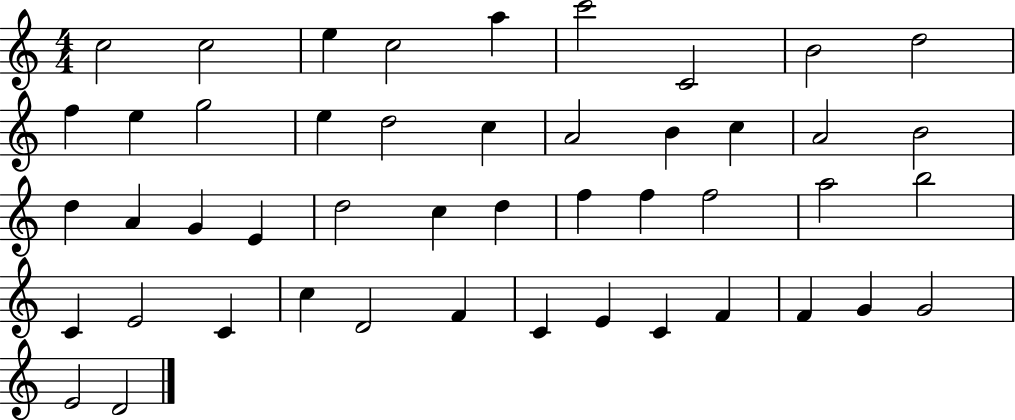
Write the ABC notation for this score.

X:1
T:
M:4/4
L:1/8
K:C
c4 c4 | e2 c4 a2 | c'4 C4 | B4 d4 |
f2 e2 g4 | e2 d4 c2 | A4 B2 c2 | A4 B4 |
d2 A2 G2 E2 | d4 c2 d2 | f2 f2 f4 | a4 b4 |
C2 E4 C2 | c2 D4 F2 | C2 E2 C2 F2 | F2 G2 G4 |
E4 D4 |]